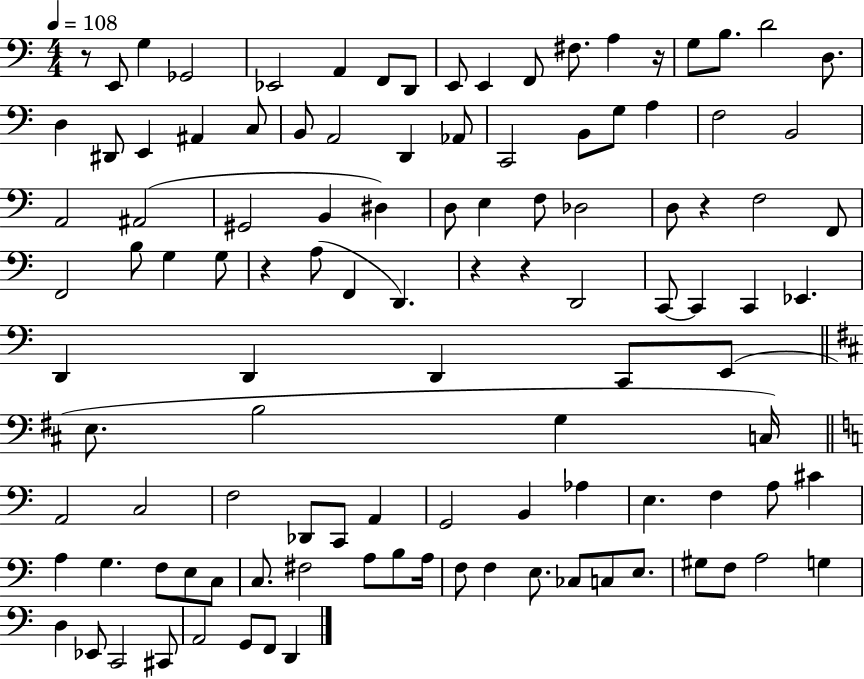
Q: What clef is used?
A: bass